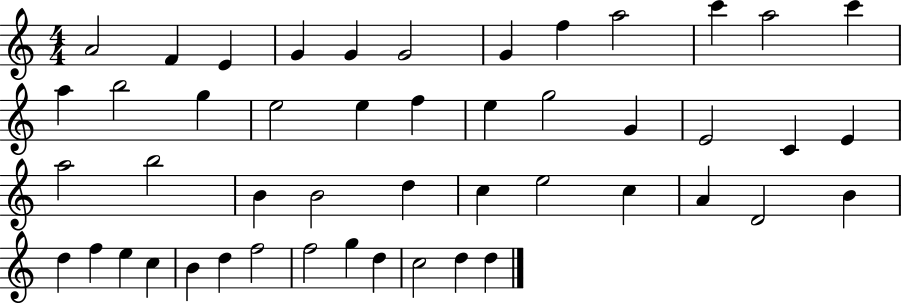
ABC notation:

X:1
T:
M:4/4
L:1/8
K:C
A4 F2 E2 | G2 G2 G4 | G2 f2 a4 | c'2 a4 c'2 |
a2 b4 g2 | e4 e2 f2 | e2 g4 G2 | E4 C2 E2 |
a4 b4 | B2 B4 d2 | c2 e4 c2 | A2 D4 B2 |
d2 f2 e2 c2 | B2 d2 f4 | f4 g2 d2 | c4 d2 d2 |]